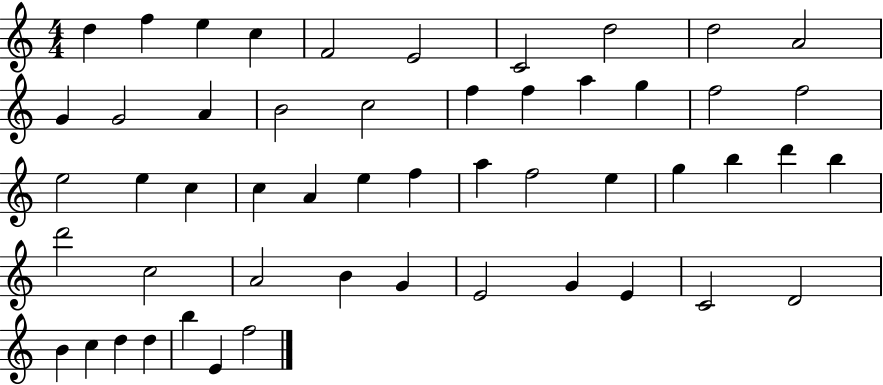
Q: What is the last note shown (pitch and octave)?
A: F5